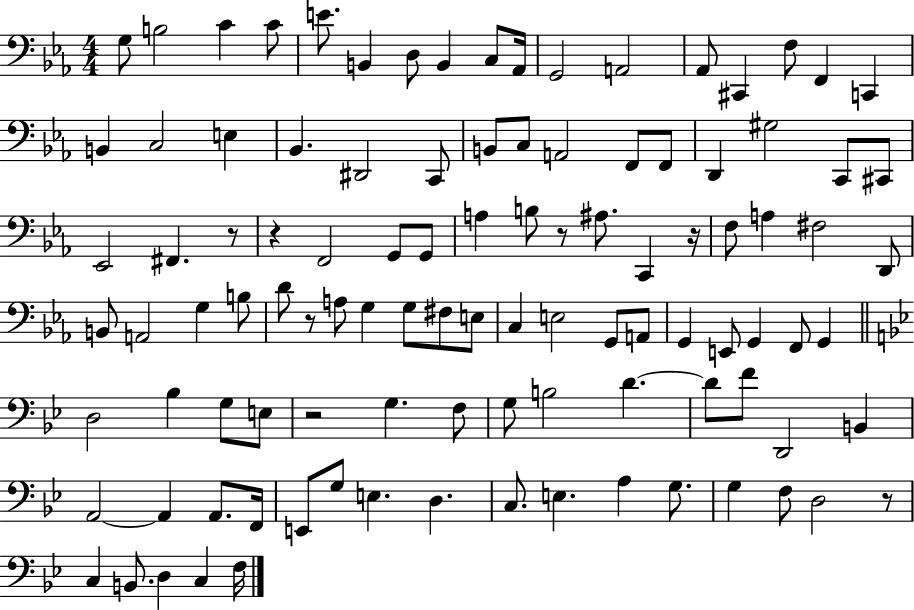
X:1
T:
M:4/4
L:1/8
K:Eb clef=bass
G, =B,4 C2 C | =E3/2 =B,,2 D, =B,,2 C, A,,/2 | G,,4 =A,,4 | A,, ^C,,2 F, F,,2 =C,,2 |
=B,,2 C,4 =E,2 | B,,3 ^D,,4 C,, | =B,, C, =A,,4 F,, F,, | D,,2 ^G,4 C,, ^C,, |
E,,4 ^F,,3 z | z2 F,,4 G,, G,, | =A,2 =B, z ^A,3/2 C,,2 z/2 | F, =A,2 ^F,4 D,, |
=B,, =A,,4 G,2 =B, | D z =A, G,2 G, ^F, =E, | C,2 =E,4 G,, =A,, | G,,2 =E,, G,,2 F,, G,,2 ||
K:Bb clef=bass
D,4 B,2 G, =E, | z4 G,3 F, | G, =B,4 D3- | D F D,,4 =B,,2 |
A,,4- A,,2 A,,3/2 F,,/2 | =E,, G, =E,3 D,3 | C,3/2 =E,3 A,2 G,3/2 | G,2 F, D,4 z |
C,2 =B,,3/2 D,2 C,2 F,/2 |]